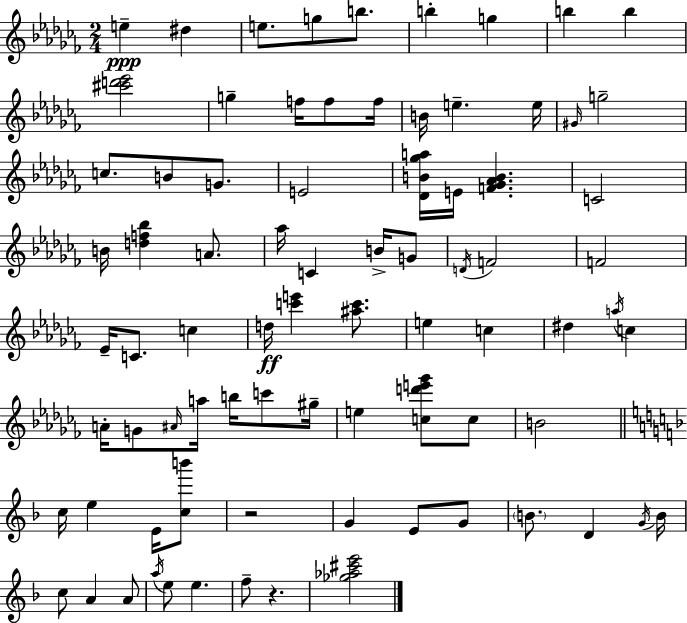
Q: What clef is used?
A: treble